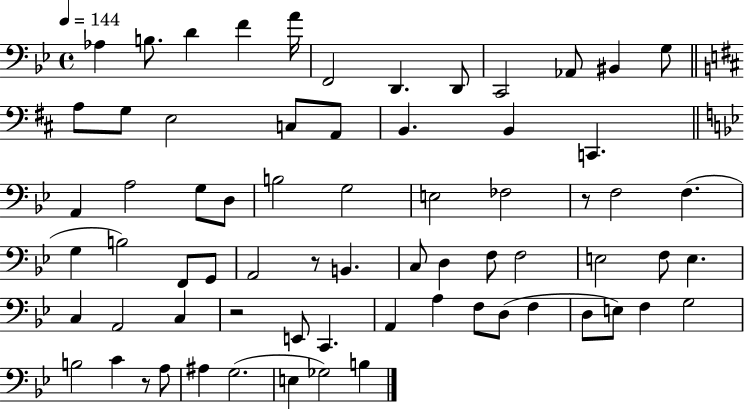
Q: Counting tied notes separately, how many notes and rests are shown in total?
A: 69